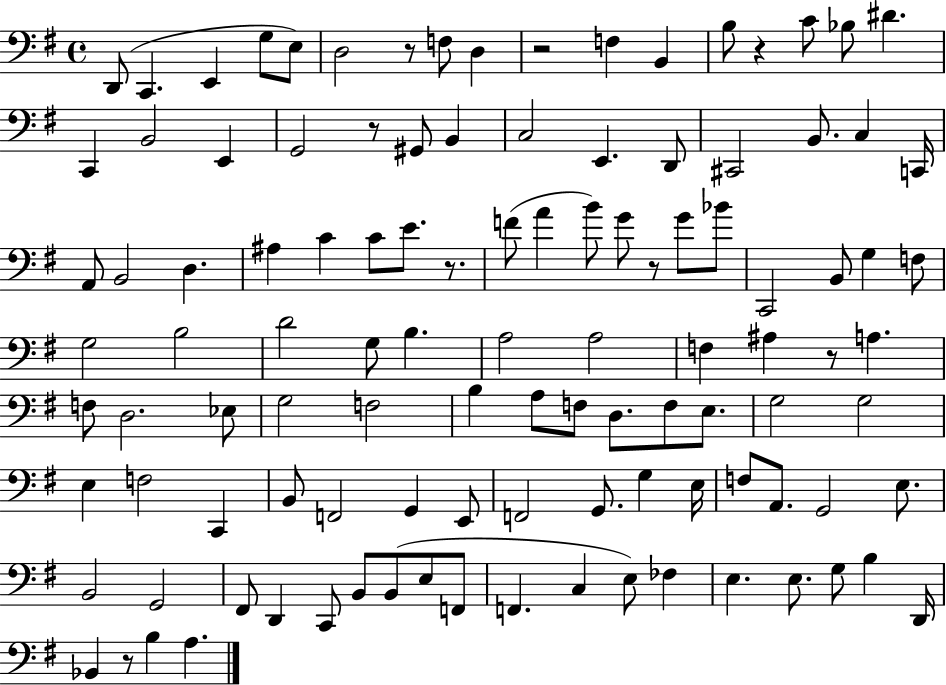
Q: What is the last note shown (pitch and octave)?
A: A3